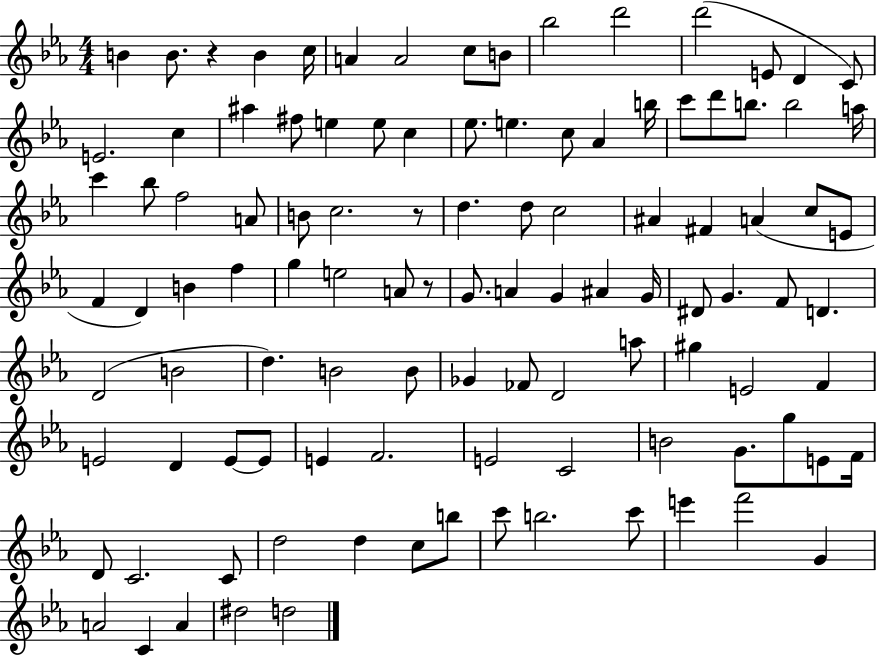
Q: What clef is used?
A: treble